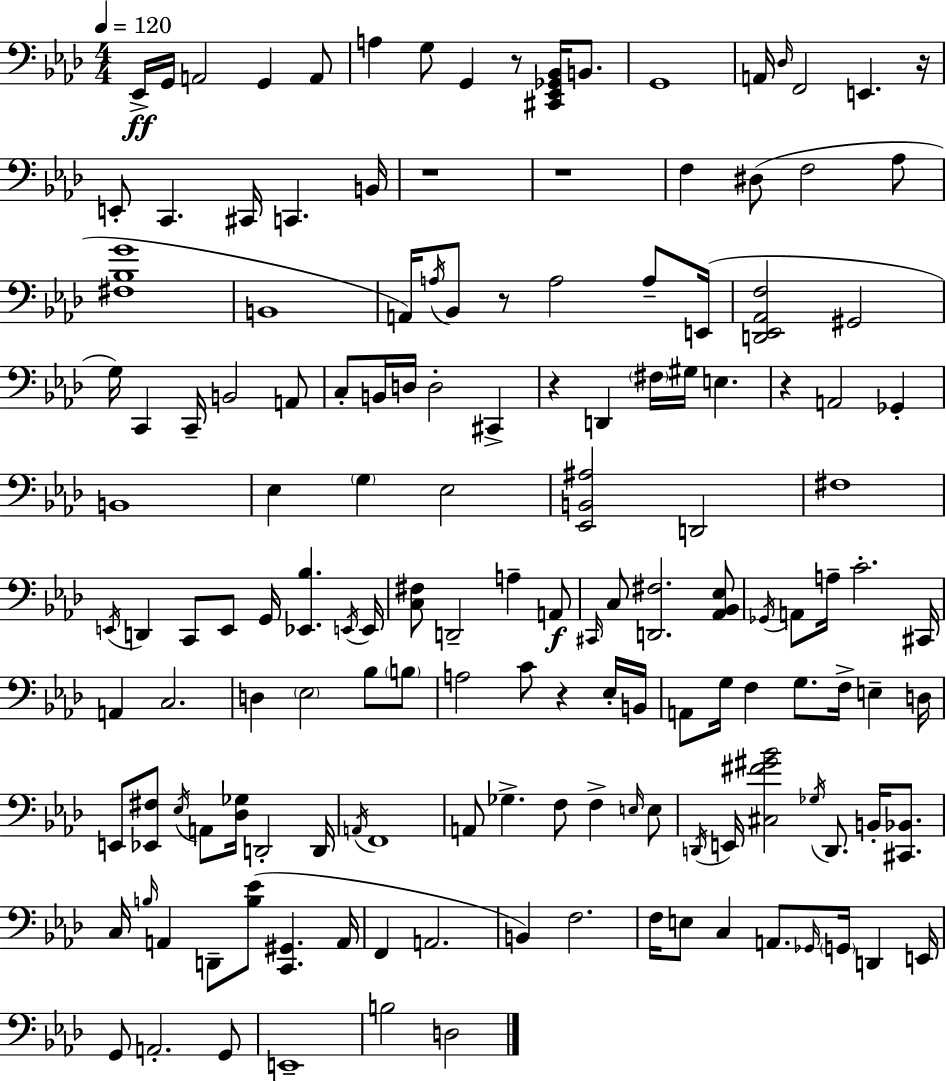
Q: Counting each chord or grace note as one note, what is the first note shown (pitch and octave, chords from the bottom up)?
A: Eb2